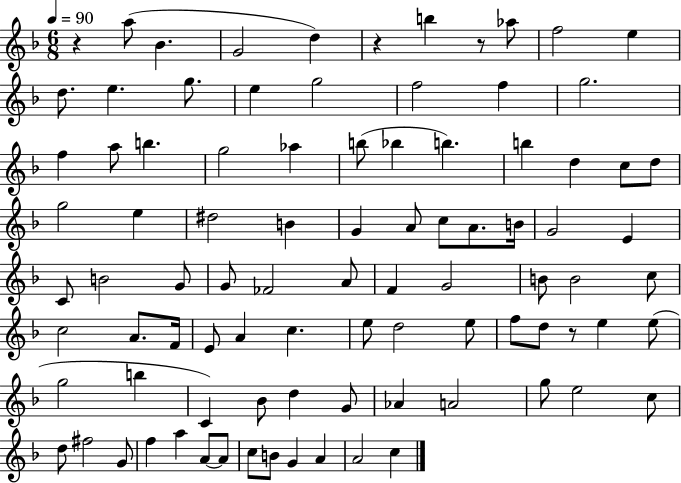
{
  \clef treble
  \numericTimeSignature
  \time 6/8
  \key f \major
  \tempo 4 = 90
  r4 a''8( bes'4. | g'2 d''4) | r4 b''4 r8 aes''8 | f''2 e''4 | \break d''8. e''4. g''8. | e''4 g''2 | f''2 f''4 | g''2. | \break f''4 a''8 b''4. | g''2 aes''4 | b''8( bes''4 b''4.) | b''4 d''4 c''8 d''8 | \break g''2 e''4 | dis''2 b'4 | g'4 a'8 c''8 a'8. b'16 | g'2 e'4 | \break c'8 b'2 g'8 | g'8 fes'2 a'8 | f'4 g'2 | b'8 b'2 c''8 | \break c''2 a'8. f'16 | e'8 a'4 c''4. | e''8 d''2 e''8 | f''8 d''8 r8 e''4 e''8( | \break g''2 b''4 | c'4) bes'8 d''4 g'8 | aes'4 a'2 | g''8 e''2 c''8 | \break d''8 fis''2 g'8 | f''4 a''4 a'8~ a'8 | c''8 b'8 g'4 a'4 | a'2 c''4 | \break \bar "|."
}